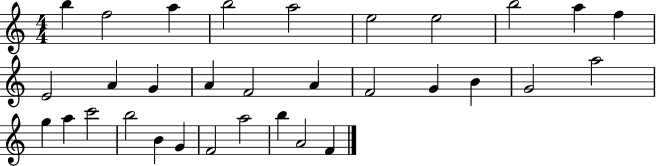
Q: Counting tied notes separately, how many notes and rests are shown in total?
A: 32